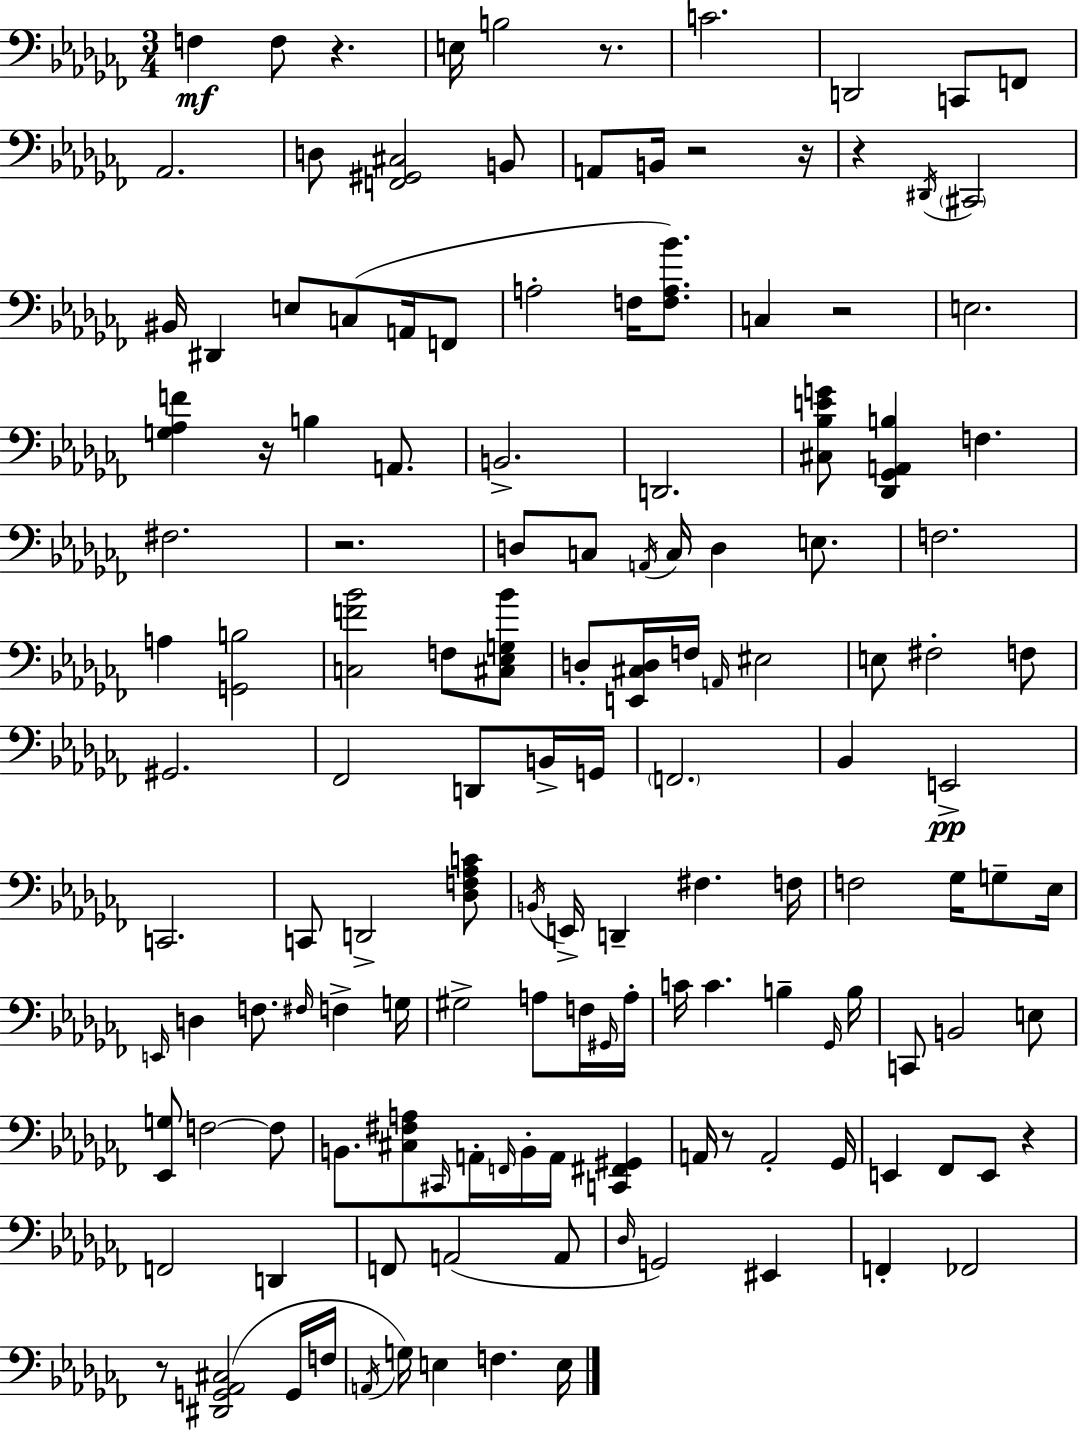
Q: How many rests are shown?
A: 11